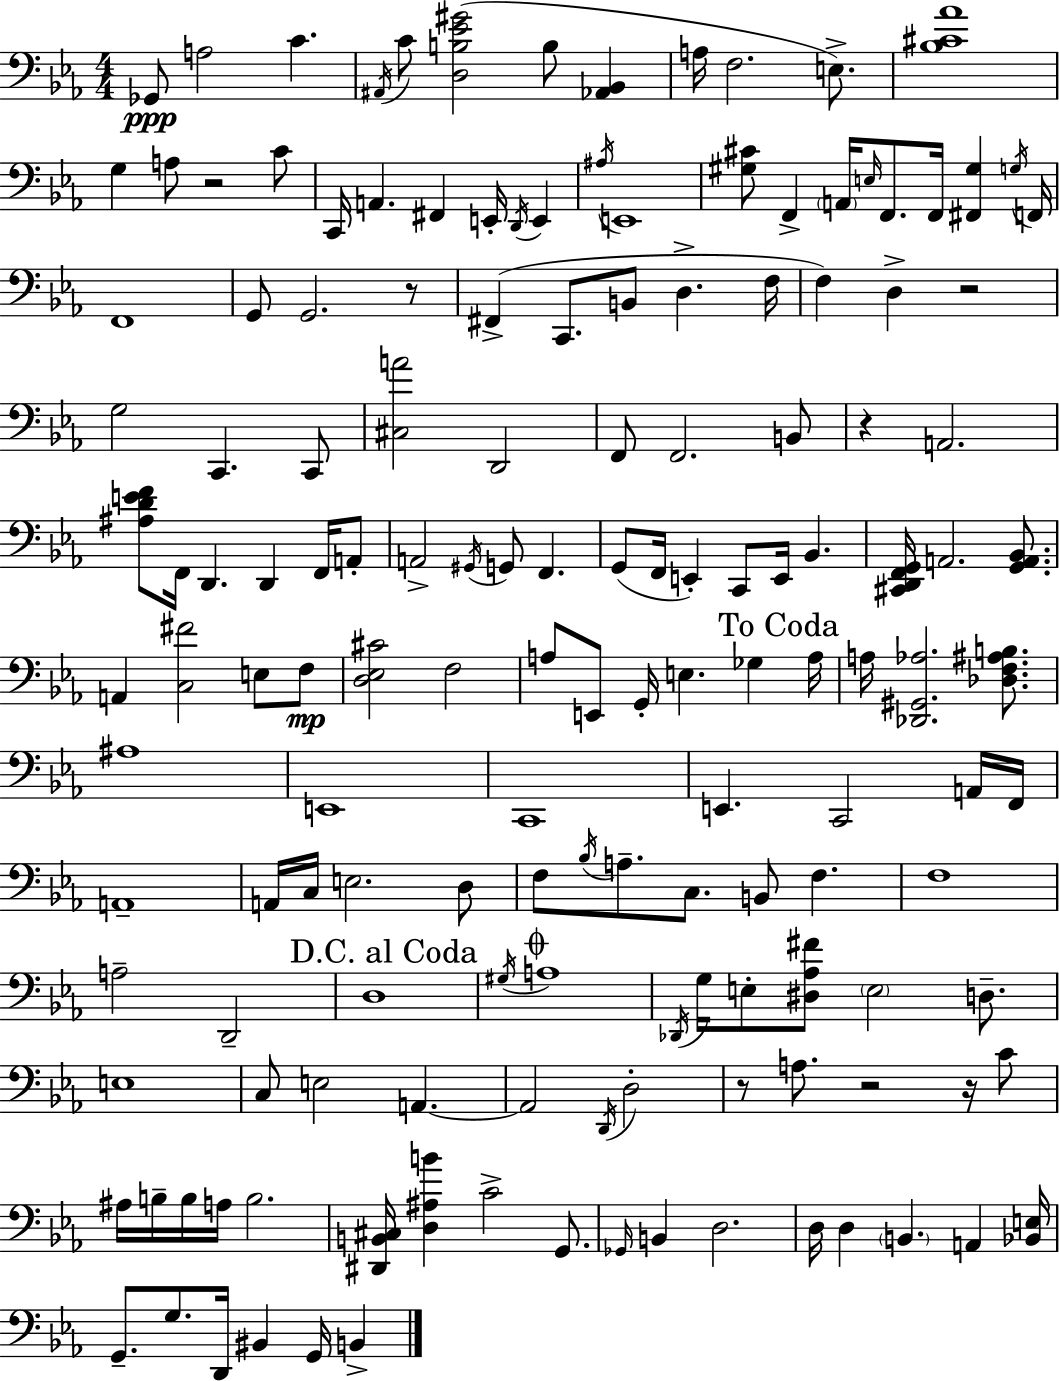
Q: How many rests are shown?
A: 7